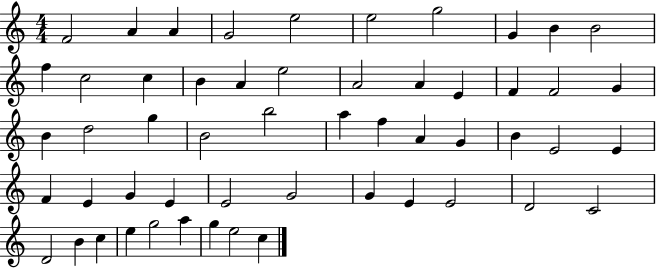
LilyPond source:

{
  \clef treble
  \numericTimeSignature
  \time 4/4
  \key c \major
  f'2 a'4 a'4 | g'2 e''2 | e''2 g''2 | g'4 b'4 b'2 | \break f''4 c''2 c''4 | b'4 a'4 e''2 | a'2 a'4 e'4 | f'4 f'2 g'4 | \break b'4 d''2 g''4 | b'2 b''2 | a''4 f''4 a'4 g'4 | b'4 e'2 e'4 | \break f'4 e'4 g'4 e'4 | e'2 g'2 | g'4 e'4 e'2 | d'2 c'2 | \break d'2 b'4 c''4 | e''4 g''2 a''4 | g''4 e''2 c''4 | \bar "|."
}